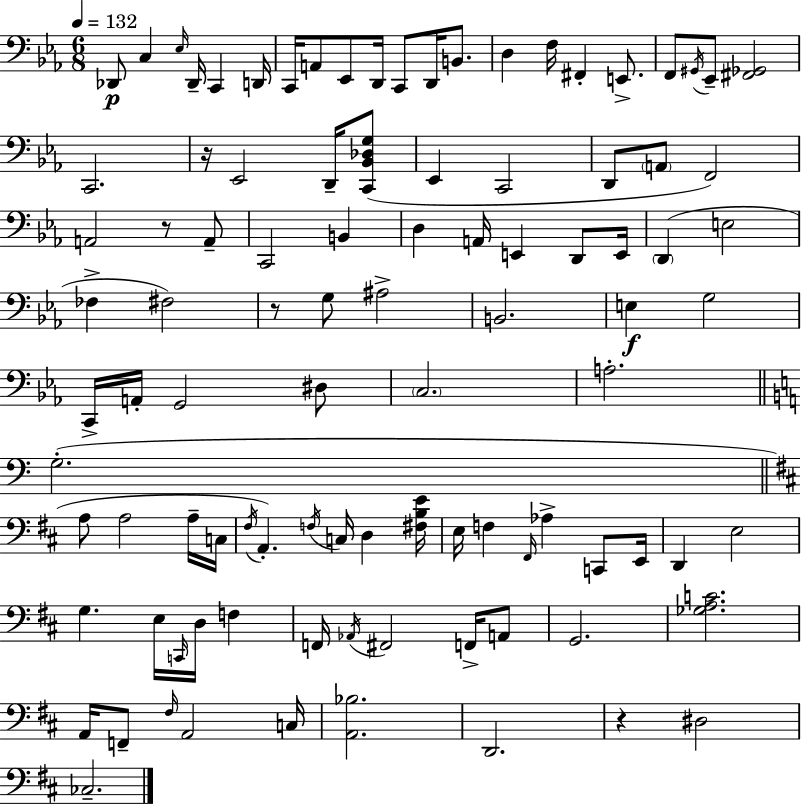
Db2/e C3/q {Eb3/s} Db2/s C2/q D2/s C2/s A2/e Eb2/e D2/s C2/e D2/s B2/e. D3/q F3/s F#2/q E2/e. F2/e {G#2/s} Eb2/e [F#2,Gb2]/h C2/h. R/s Eb2/h D2/s [C2,Bb2,Db3,G3]/e Eb2/q C2/h D2/e A2/e F2/h A2/h R/e A2/e C2/h B2/q D3/q A2/s E2/q D2/e E2/s D2/q E3/h Fb3/q F#3/h R/e G3/e A#3/h B2/h. E3/q G3/h C2/s A2/s G2/h D#3/e C3/h. A3/h. G3/h. A3/e A3/h A3/s C3/s {F#3/s} A2/q. {F3/s} C3/s D3/q [F#3,B3,E4]/s E3/s F3/q {F#2/s} Ab3/q C2/e E2/s D2/q E3/h G3/q. E3/s {C2/s} D3/s F3/q F2/s {Ab2/s} F#2/h F2/s A2/e G2/h. [Gb3,A3,C4]/h. A2/s F2/e {F#3/s} A2/h C3/s [A2,Bb3]/h. D2/h. R/q D#3/h Cb3/h.